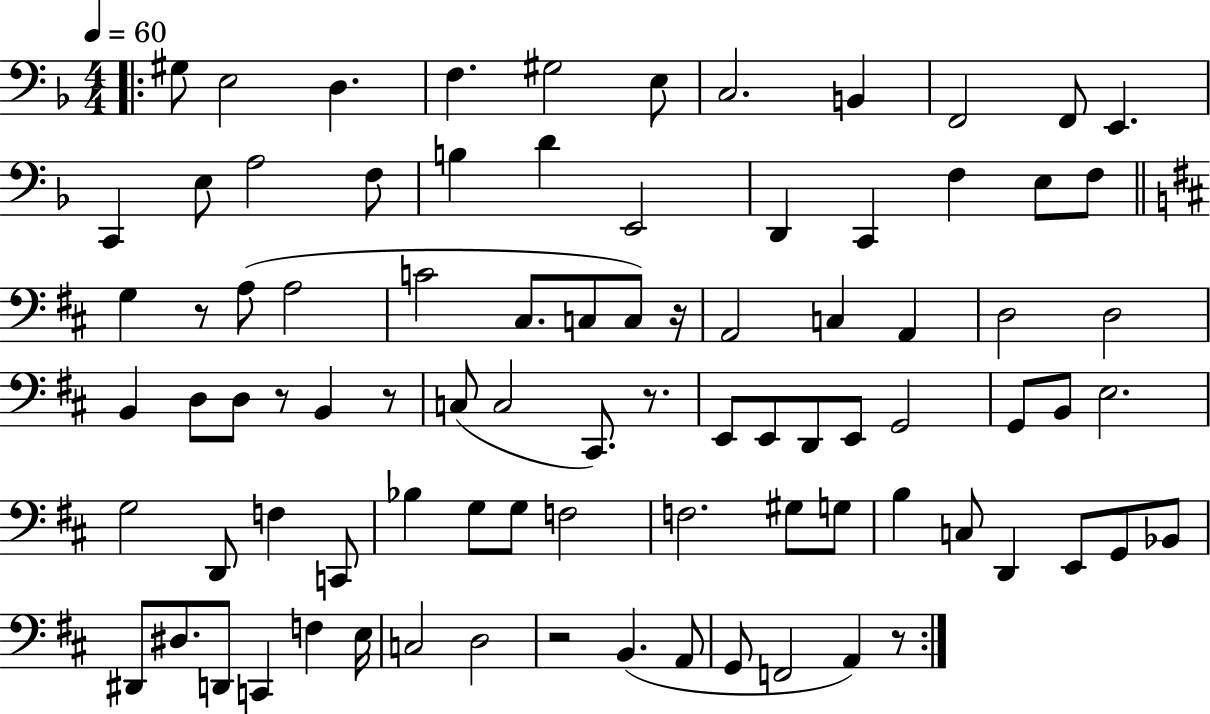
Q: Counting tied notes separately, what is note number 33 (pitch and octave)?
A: A2